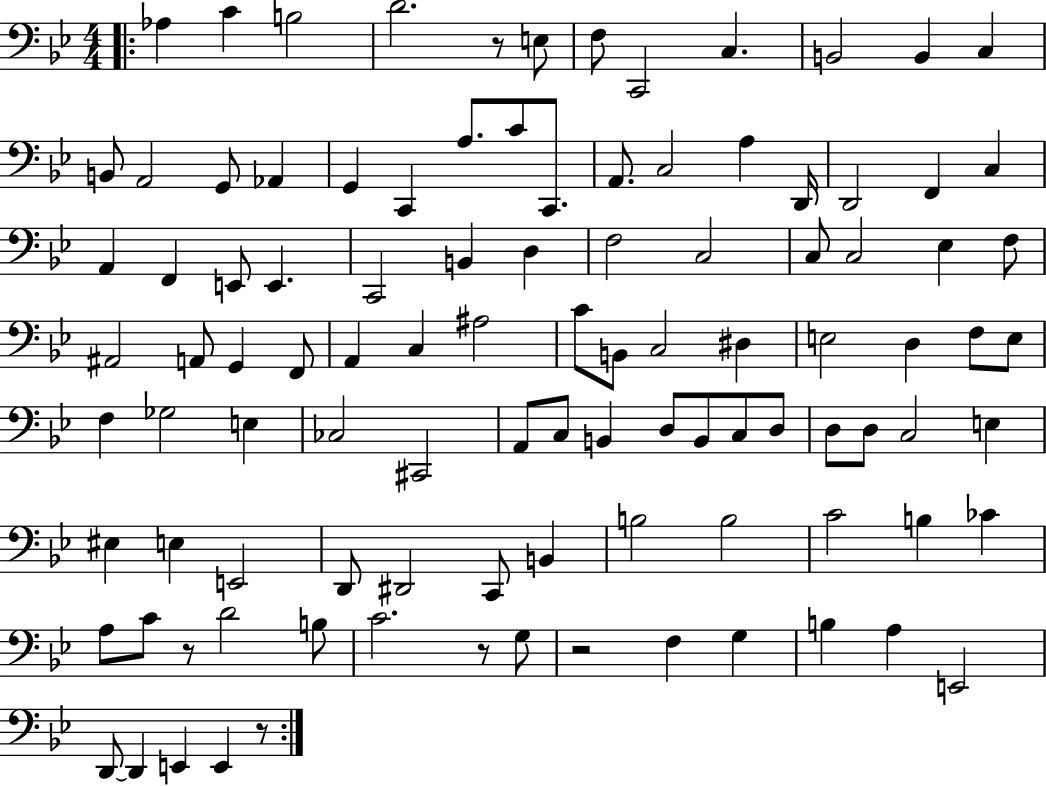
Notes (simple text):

Ab3/q C4/q B3/h D4/h. R/e E3/e F3/e C2/h C3/q. B2/h B2/q C3/q B2/e A2/h G2/e Ab2/q G2/q C2/q A3/e. C4/e C2/e. A2/e. C3/h A3/q D2/s D2/h F2/q C3/q A2/q F2/q E2/e E2/q. C2/h B2/q D3/q F3/h C3/h C3/e C3/h Eb3/q F3/e A#2/h A2/e G2/q F2/e A2/q C3/q A#3/h C4/e B2/e C3/h D#3/q E3/h D3/q F3/e E3/e F3/q Gb3/h E3/q Cb3/h C#2/h A2/e C3/e B2/q D3/e B2/e C3/e D3/e D3/e D3/e C3/h E3/q E#3/q E3/q E2/h D2/e D#2/h C2/e B2/q B3/h B3/h C4/h B3/q Cb4/q A3/e C4/e R/e D4/h B3/e C4/h. R/e G3/e R/h F3/q G3/q B3/q A3/q E2/h D2/e D2/q E2/q E2/q R/e